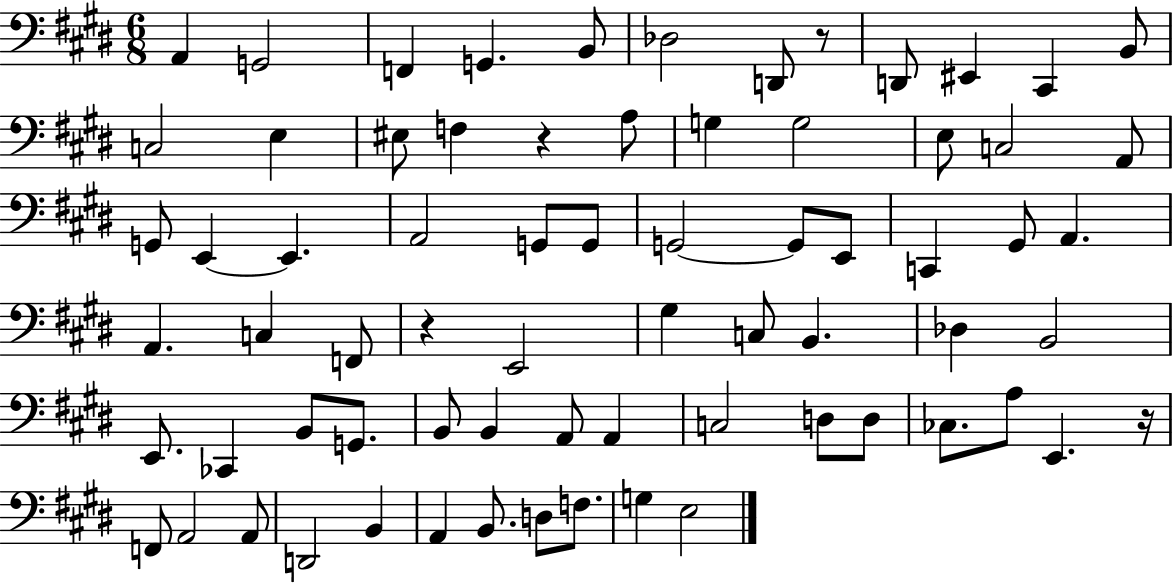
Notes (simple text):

A2/q G2/h F2/q G2/q. B2/e Db3/h D2/e R/e D2/e E#2/q C#2/q B2/e C3/h E3/q E#3/e F3/q R/q A3/e G3/q G3/h E3/e C3/h A2/e G2/e E2/q E2/q. A2/h G2/e G2/e G2/h G2/e E2/e C2/q G#2/e A2/q. A2/q. C3/q F2/e R/q E2/h G#3/q C3/e B2/q. Db3/q B2/h E2/e. Cb2/q B2/e G2/e. B2/e B2/q A2/e A2/q C3/h D3/e D3/e Cb3/e. A3/e E2/q. R/s F2/e A2/h A2/e D2/h B2/q A2/q B2/e. D3/e F3/e. G3/q E3/h